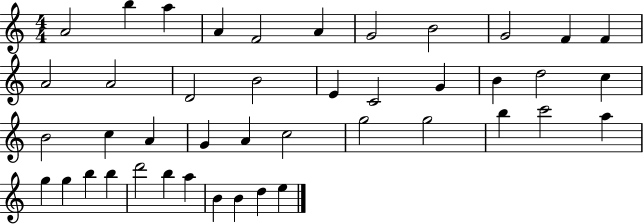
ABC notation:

X:1
T:
M:4/4
L:1/8
K:C
A4 b2 a2 | A2 F4 A2 | G4 B4 | G4 F2 F2 |
A4 A4 | D4 B4 | E2 C4 G2 | B2 d4 c2 |
B4 c2 A2 | G2 A2 c4 | g4 g4 | b2 c'4 a2 |
g2 g2 b2 b2 | d'4 b2 a2 | B2 B2 d2 e2 |]